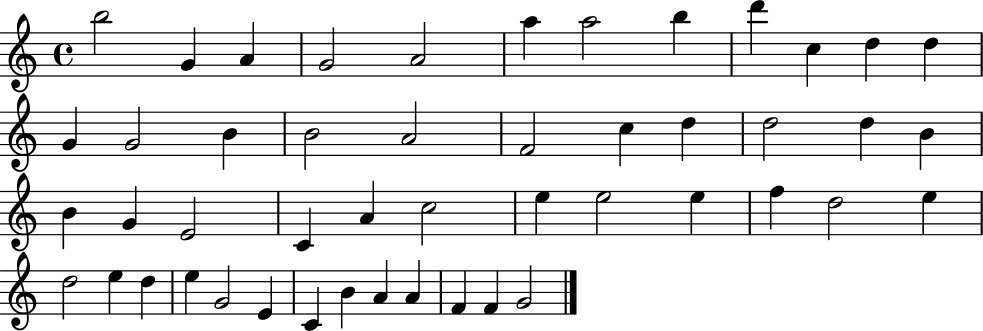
{
  \clef treble
  \time 4/4
  \defaultTimeSignature
  \key c \major
  b''2 g'4 a'4 | g'2 a'2 | a''4 a''2 b''4 | d'''4 c''4 d''4 d''4 | \break g'4 g'2 b'4 | b'2 a'2 | f'2 c''4 d''4 | d''2 d''4 b'4 | \break b'4 g'4 e'2 | c'4 a'4 c''2 | e''4 e''2 e''4 | f''4 d''2 e''4 | \break d''2 e''4 d''4 | e''4 g'2 e'4 | c'4 b'4 a'4 a'4 | f'4 f'4 g'2 | \break \bar "|."
}